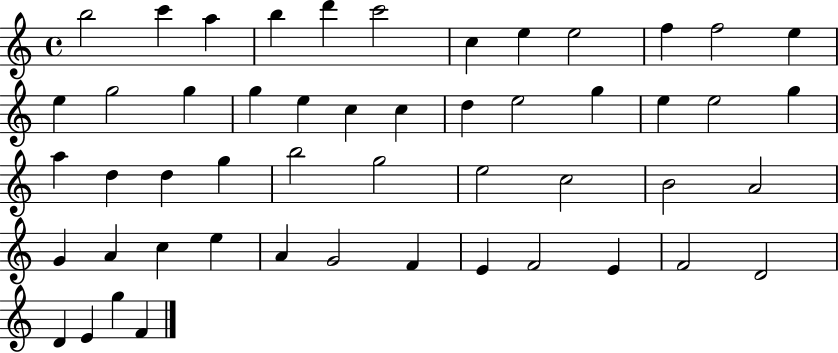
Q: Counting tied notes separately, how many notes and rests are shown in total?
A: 51